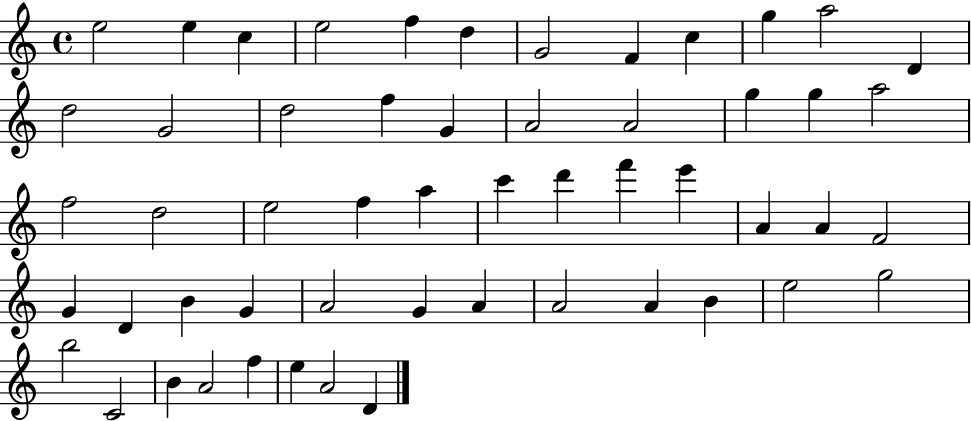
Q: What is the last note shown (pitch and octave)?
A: D4